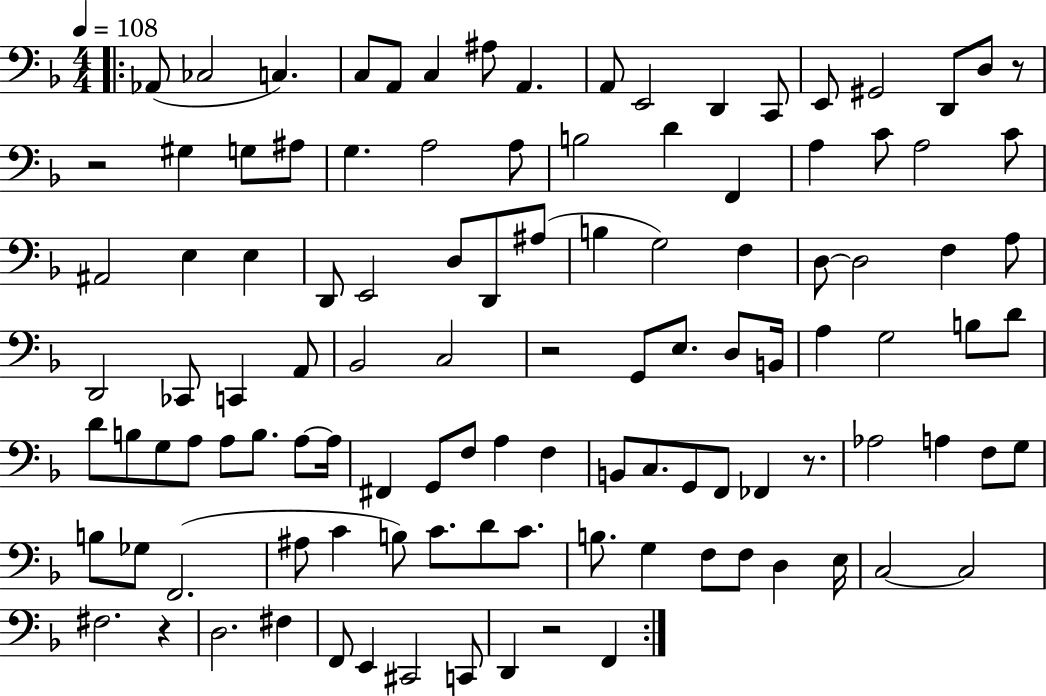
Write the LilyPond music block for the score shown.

{
  \clef bass
  \numericTimeSignature
  \time 4/4
  \key f \major
  \tempo 4 = 108
  \repeat volta 2 { \bar ".|:" aes,8( ces2 c4.) | c8 a,8 c4 ais8 a,4. | a,8 e,2 d,4 c,8 | e,8 gis,2 d,8 d8 r8 | \break r2 gis4 g8 ais8 | g4. a2 a8 | b2 d'4 f,4 | a4 c'8 a2 c'8 | \break ais,2 e4 e4 | d,8 e,2 d8 d,8 ais8( | b4 g2) f4 | d8~ d2 f4 a8 | \break d,2 ces,8 c,4 a,8 | bes,2 c2 | r2 g,8 e8. d8 b,16 | a4 g2 b8 d'8 | \break d'8 b8 g8 a8 a8 b8. a8~ a16 | fis,4 g,8 f8 a4 f4 | b,8 c8. g,8 f,8 fes,4 r8. | aes2 a4 f8 g8 | \break b8 ges8 f,2.( | ais8 c'4 b8) c'8. d'8 c'8. | b8. g4 f8 f8 d4 e16 | c2~ c2 | \break fis2. r4 | d2. fis4 | f,8 e,4 cis,2 c,8 | d,4 r2 f,4 | \break }
}